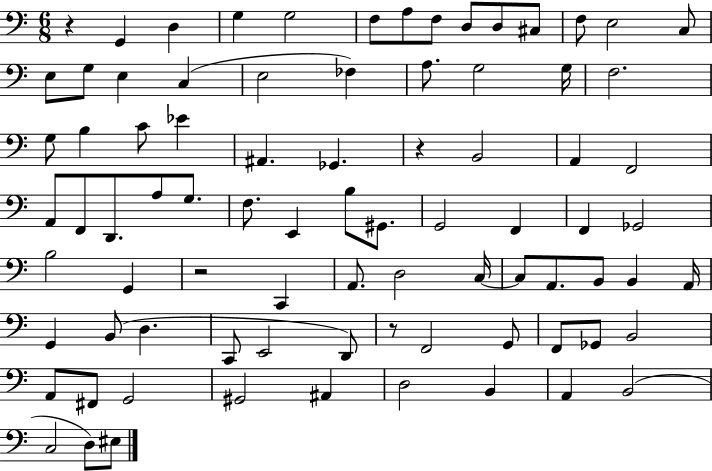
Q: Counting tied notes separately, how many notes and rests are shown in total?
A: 83